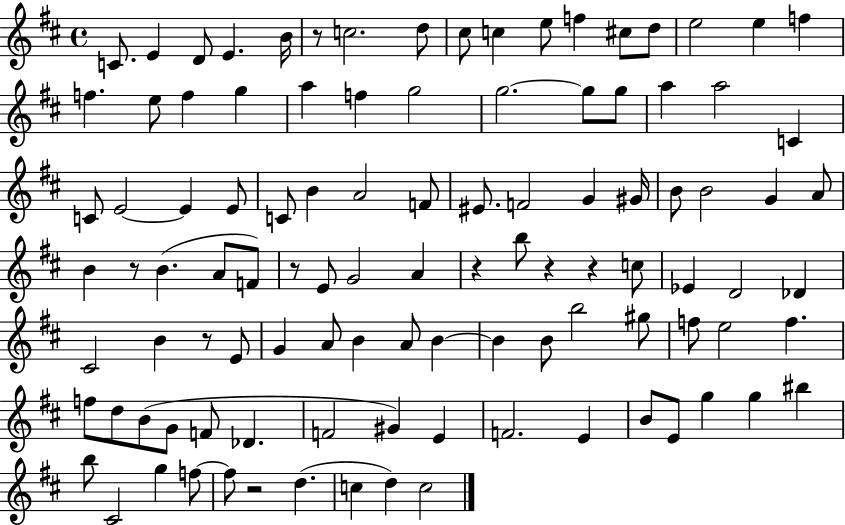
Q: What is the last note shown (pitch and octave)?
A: C5